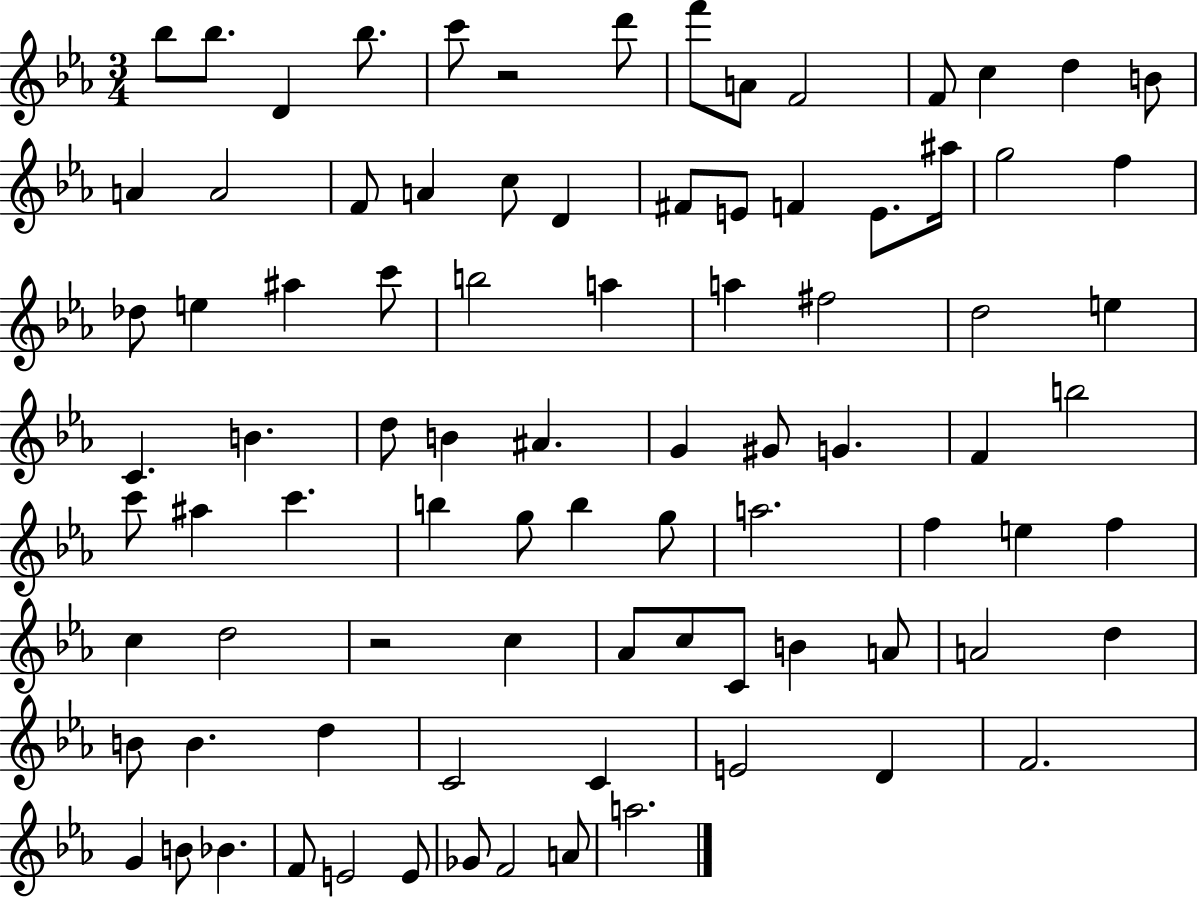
{
  \clef treble
  \numericTimeSignature
  \time 3/4
  \key ees \major
  bes''8 bes''8. d'4 bes''8. | c'''8 r2 d'''8 | f'''8 a'8 f'2 | f'8 c''4 d''4 b'8 | \break a'4 a'2 | f'8 a'4 c''8 d'4 | fis'8 e'8 f'4 e'8. ais''16 | g''2 f''4 | \break des''8 e''4 ais''4 c'''8 | b''2 a''4 | a''4 fis''2 | d''2 e''4 | \break c'4. b'4. | d''8 b'4 ais'4. | g'4 gis'8 g'4. | f'4 b''2 | \break c'''8 ais''4 c'''4. | b''4 g''8 b''4 g''8 | a''2. | f''4 e''4 f''4 | \break c''4 d''2 | r2 c''4 | aes'8 c''8 c'8 b'4 a'8 | a'2 d''4 | \break b'8 b'4. d''4 | c'2 c'4 | e'2 d'4 | f'2. | \break g'4 b'8 bes'4. | f'8 e'2 e'8 | ges'8 f'2 a'8 | a''2. | \break \bar "|."
}